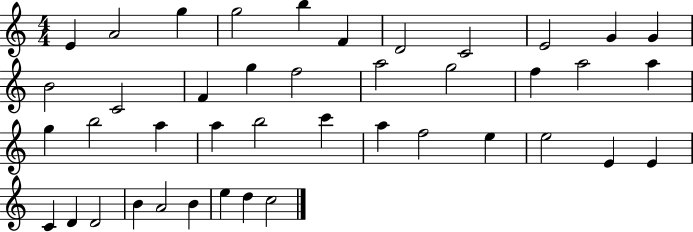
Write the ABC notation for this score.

X:1
T:
M:4/4
L:1/8
K:C
E2 A4 g2 | g4 b2 F2 | D4 C4 | E4 G2 G2 |
B4 C4 | F2 g2 f4 | a4 g4 | f2 a4 a2 |
g2 b4 a2 | a2 b4 c'2 | a2 f4 e2 | e4 E2 E2 |
C2 D2 D4 | B2 A4 B2 | e2 d2 c4 |]